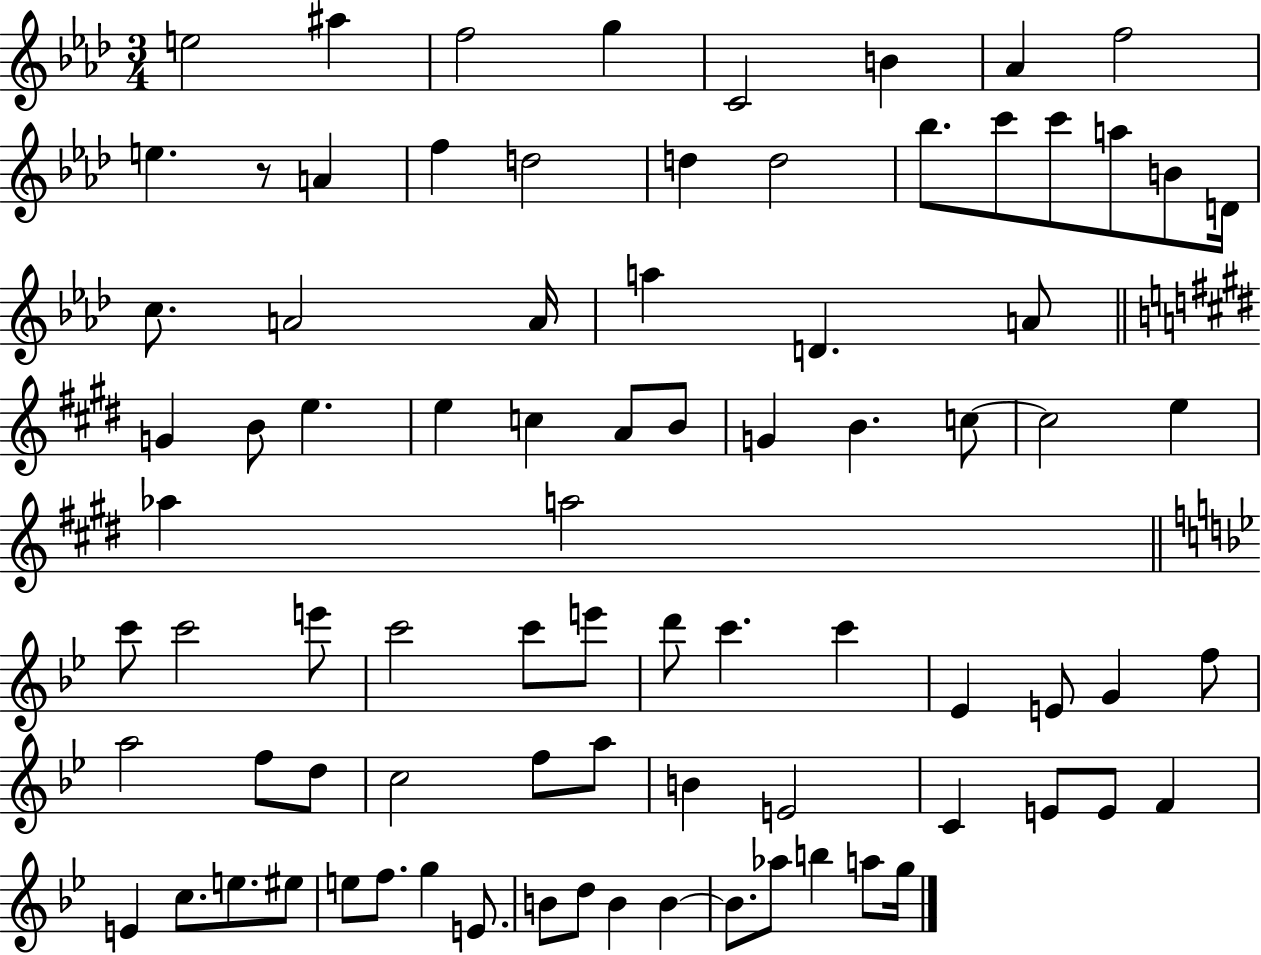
E5/h A#5/q F5/h G5/q C4/h B4/q Ab4/q F5/h E5/q. R/e A4/q F5/q D5/h D5/q D5/h Bb5/e. C6/e C6/e A5/e B4/e D4/s C5/e. A4/h A4/s A5/q D4/q. A4/e G4/q B4/e E5/q. E5/q C5/q A4/e B4/e G4/q B4/q. C5/e C5/h E5/q Ab5/q A5/h C6/e C6/h E6/e C6/h C6/e E6/e D6/e C6/q. C6/q Eb4/q E4/e G4/q F5/e A5/h F5/e D5/e C5/h F5/e A5/e B4/q E4/h C4/q E4/e E4/e F4/q E4/q C5/e. E5/e. E#5/e E5/e F5/e. G5/q E4/e. B4/e D5/e B4/q B4/q B4/e. Ab5/e B5/q A5/e G5/s